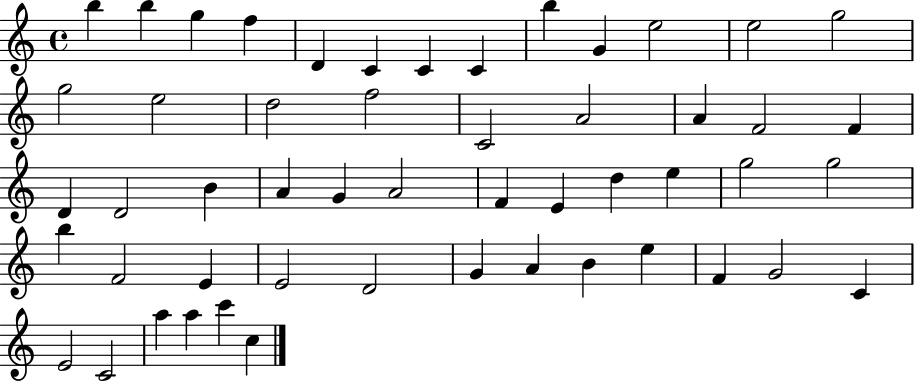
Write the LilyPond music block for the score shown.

{
  \clef treble
  \time 4/4
  \defaultTimeSignature
  \key c \major
  b''4 b''4 g''4 f''4 | d'4 c'4 c'4 c'4 | b''4 g'4 e''2 | e''2 g''2 | \break g''2 e''2 | d''2 f''2 | c'2 a'2 | a'4 f'2 f'4 | \break d'4 d'2 b'4 | a'4 g'4 a'2 | f'4 e'4 d''4 e''4 | g''2 g''2 | \break b''4 f'2 e'4 | e'2 d'2 | g'4 a'4 b'4 e''4 | f'4 g'2 c'4 | \break e'2 c'2 | a''4 a''4 c'''4 c''4 | \bar "|."
}